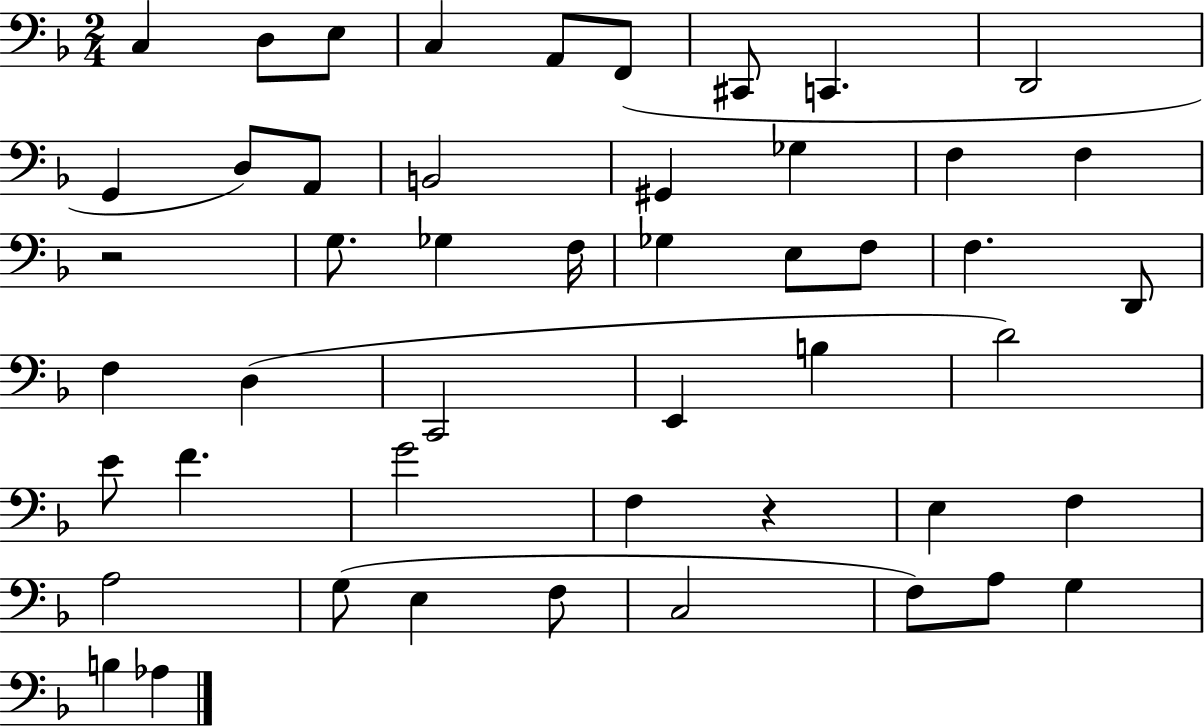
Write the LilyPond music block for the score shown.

{
  \clef bass
  \numericTimeSignature
  \time 2/4
  \key f \major
  c4 d8 e8 | c4 a,8 f,8( | cis,8 c,4. | d,2 | \break g,4 d8) a,8 | b,2 | gis,4 ges4 | f4 f4 | \break r2 | g8. ges4 f16 | ges4 e8 f8 | f4. d,8 | \break f4 d4( | c,2 | e,4 b4 | d'2) | \break e'8 f'4. | g'2 | f4 r4 | e4 f4 | \break a2 | g8( e4 f8 | c2 | f8) a8 g4 | \break b4 aes4 | \bar "|."
}